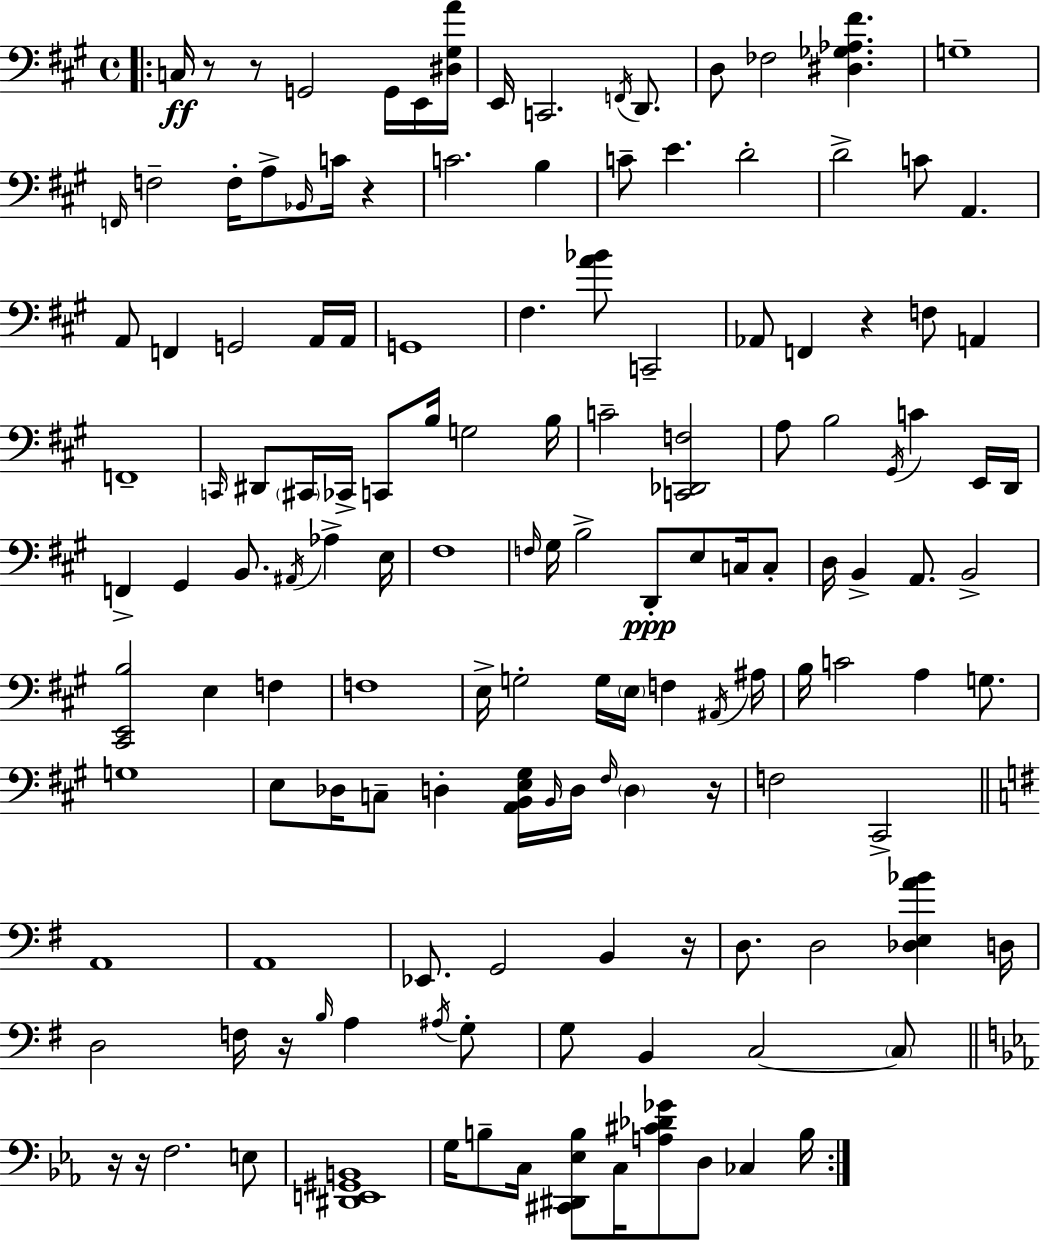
{
  \clef bass
  \time 4/4
  \defaultTimeSignature
  \key a \major
  \repeat volta 2 { \bar ".|:" c16\ff r8 r8 g,2 g,16 e,16 <dis gis a'>16 | e,16 c,2. \acciaccatura { f,16 } d,8. | d8 fes2 <dis ges aes fis'>4. | g1-- | \break \grace { f,16 } f2-- f16-. a8-> \grace { bes,16 } c'16 r4 | c'2. b4 | c'8-- e'4. d'2-. | d'2-> c'8 a,4. | \break a,8 f,4 g,2 a,16 a,16 | g,1 | fis4. <a' bes'>8 c,2-- | aes,8 f,4 r4 f8 a,4 | \break f,1-- | \grace { c,16 } dis,8 \parenthesize cis,16 ces,16-> c,8 b16 g2 b16 | c'2-- <c, des, f>2 | a8 b2 \acciaccatura { gis,16 } c'4 e,16 d,16 | \break f,4-> gis,4 b,8. \acciaccatura { ais,16 } aes4-> e16 | fis1 | \grace { f16 } gis16 b2-> d,8-.\ppp e8 c16 c8-. | d16 b,4-> a,8. b,2-> | \break <cis, e, b>2 e4 f4 | f1 | e16-> g2-. g16 \parenthesize e16 f4 \acciaccatura { ais,16 } ais16 | b16 c'2 a4 g8. | \break g1 | e8 des16 c8-- d4-. <a, b, e gis>16 \grace { b,16 } d16 \grace { fis16 } \parenthesize d4 r16 | f2 cis,2-> | \bar "||" \break \key e \minor a,1 | a,1 | ees,8. g,2 b,4 r16 | d8. d2 <des e a' bes'>4 d16 | \break d2 f16 r16 \grace { b16 } a4 \acciaccatura { ais16 } g8-. | g8 b,4 c2~ \parenthesize c8 | \bar "||" \break \key ees \major r16 r16 f2. e8 | <dis, e, gis, b,>1 | g16 b8-- c16 <cis, dis, ees b>8 c16 <a cis' des' ges'>8 d8 ces4 b16 | }
}